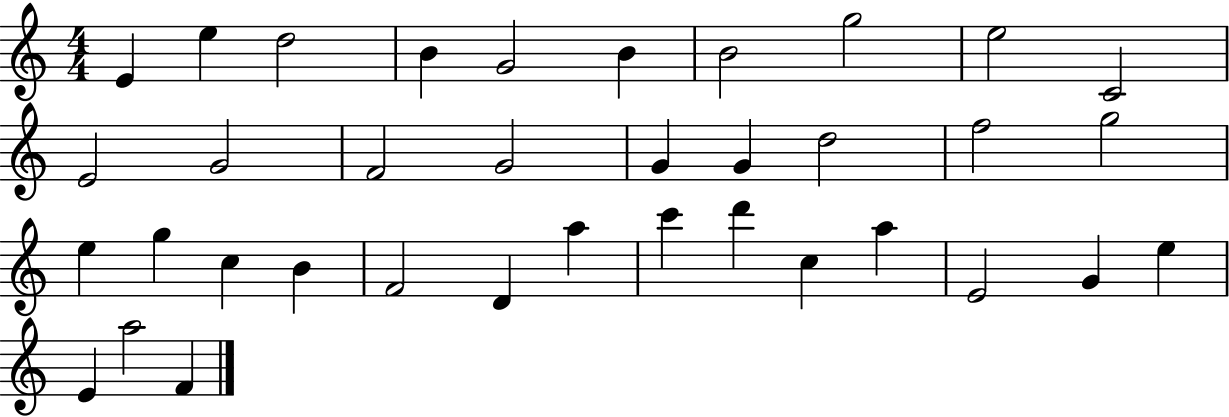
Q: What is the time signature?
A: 4/4